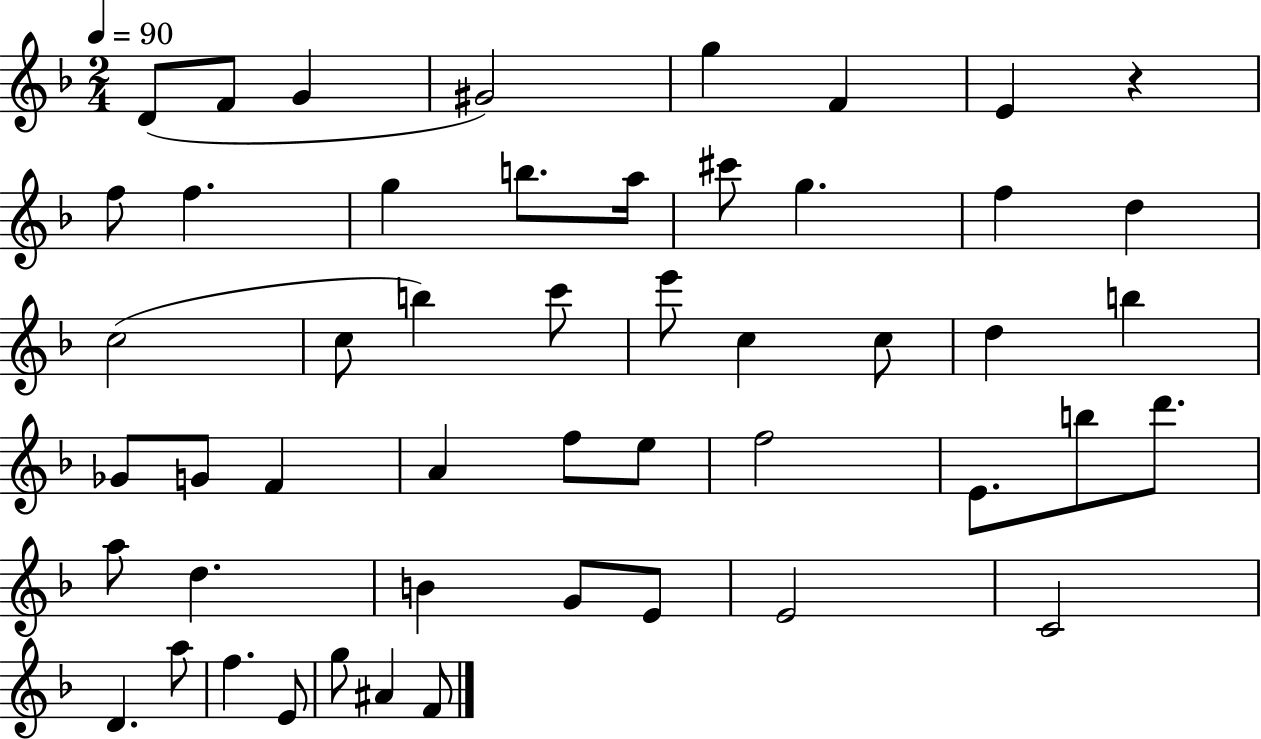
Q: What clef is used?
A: treble